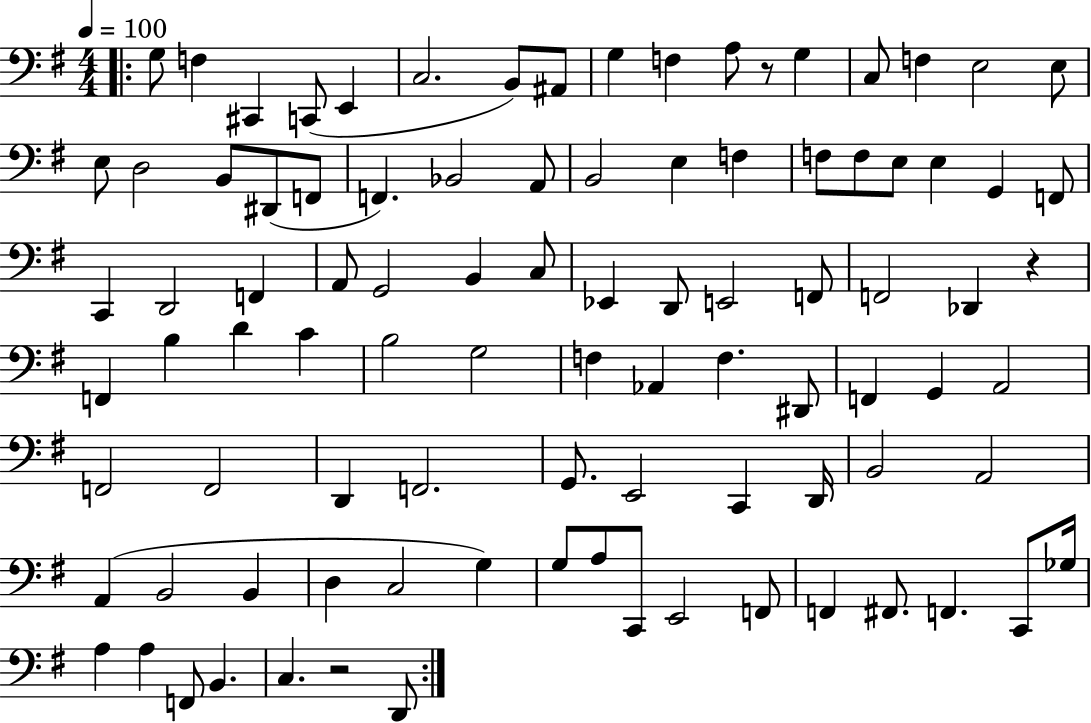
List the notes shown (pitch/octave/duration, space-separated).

G3/e F3/q C#2/q C2/e E2/q C3/h. B2/e A#2/e G3/q F3/q A3/e R/e G3/q C3/e F3/q E3/h E3/e E3/e D3/h B2/e D#2/e F2/e F2/q. Bb2/h A2/e B2/h E3/q F3/q F3/e F3/e E3/e E3/q G2/q F2/e C2/q D2/h F2/q A2/e G2/h B2/q C3/e Eb2/q D2/e E2/h F2/e F2/h Db2/q R/q F2/q B3/q D4/q C4/q B3/h G3/h F3/q Ab2/q F3/q. D#2/e F2/q G2/q A2/h F2/h F2/h D2/q F2/h. G2/e. E2/h C2/q D2/s B2/h A2/h A2/q B2/h B2/q D3/q C3/h G3/q G3/e A3/e C2/e E2/h F2/e F2/q F#2/e. F2/q. C2/e Gb3/s A3/q A3/q F2/e B2/q. C3/q. R/h D2/e